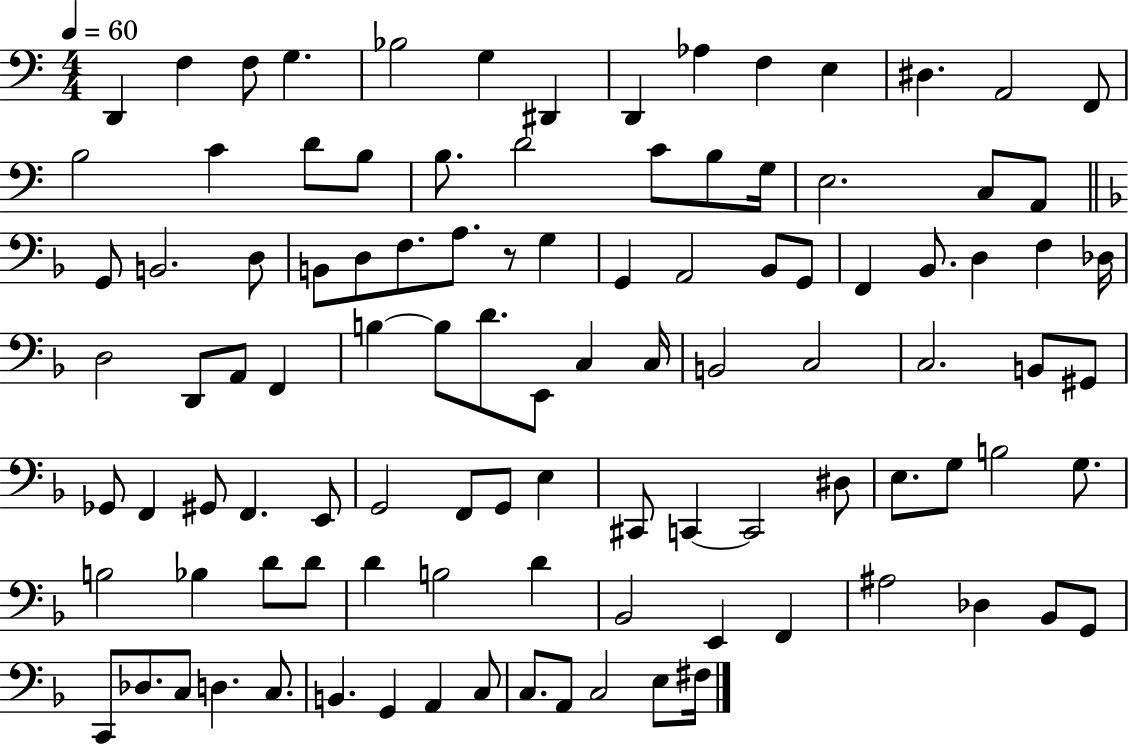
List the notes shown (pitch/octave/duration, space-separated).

D2/q F3/q F3/e G3/q. Bb3/h G3/q D#2/q D2/q Ab3/q F3/q E3/q D#3/q. A2/h F2/e B3/h C4/q D4/e B3/e B3/e. D4/h C4/e B3/e G3/s E3/h. C3/e A2/e G2/e B2/h. D3/e B2/e D3/e F3/e. A3/e. R/e G3/q G2/q A2/h Bb2/e G2/e F2/q Bb2/e. D3/q F3/q Db3/s D3/h D2/e A2/e F2/q B3/q B3/e D4/e. E2/e C3/q C3/s B2/h C3/h C3/h. B2/e G#2/e Gb2/e F2/q G#2/e F2/q. E2/e G2/h F2/e G2/e E3/q C#2/e C2/q C2/h D#3/e E3/e. G3/e B3/h G3/e. B3/h Bb3/q D4/e D4/e D4/q B3/h D4/q Bb2/h E2/q F2/q A#3/h Db3/q Bb2/e G2/e C2/e Db3/e. C3/e D3/q. C3/e. B2/q. G2/q A2/q C3/e C3/e. A2/e C3/h E3/e F#3/s